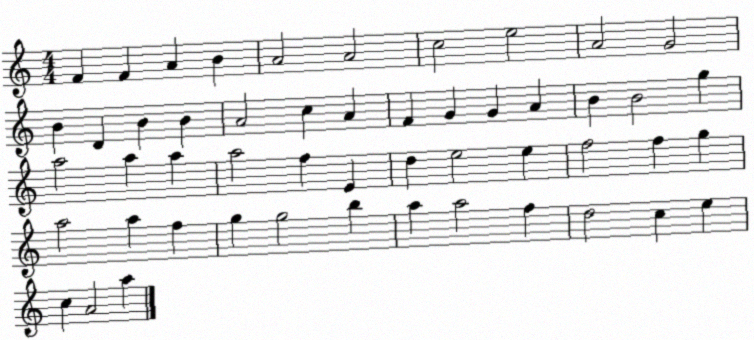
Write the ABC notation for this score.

X:1
T:
M:4/4
L:1/8
K:C
F2 F2 A2 B2 | A4 A4 | c4 e4 | A4 G4 |
B2 D2 B2 B2 | A4 c2 A2 | F2 G2 G2 A2 | B2 B4 g2 |
a4 a2 a2 | a4 f2 E2 | d2 e4 e2 | f4 f2 g2 |
a4 a2 f2 | g2 g4 b2 | a2 a4 f2 | d4 c2 e2 |
c2 A4 a2 |]